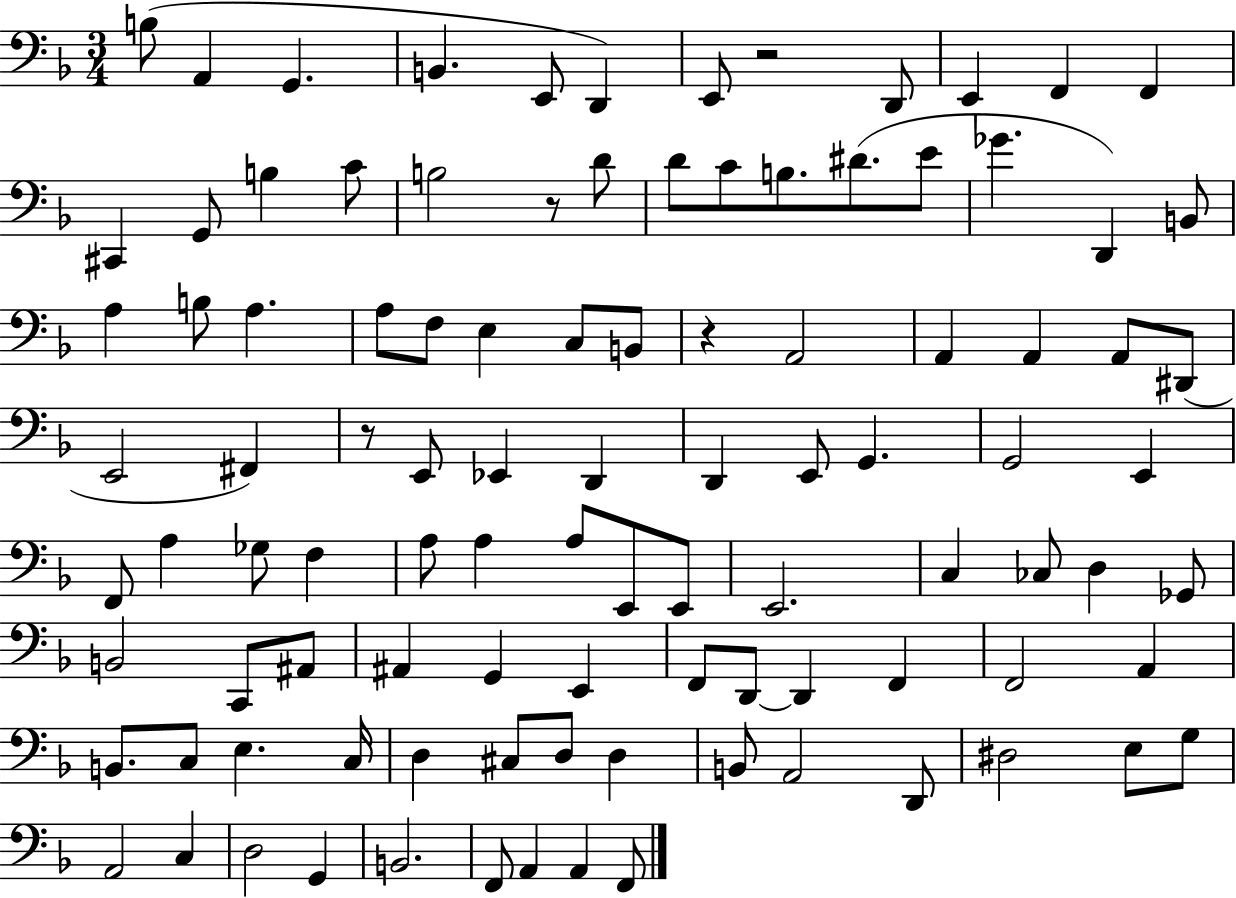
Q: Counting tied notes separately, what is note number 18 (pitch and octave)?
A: D4